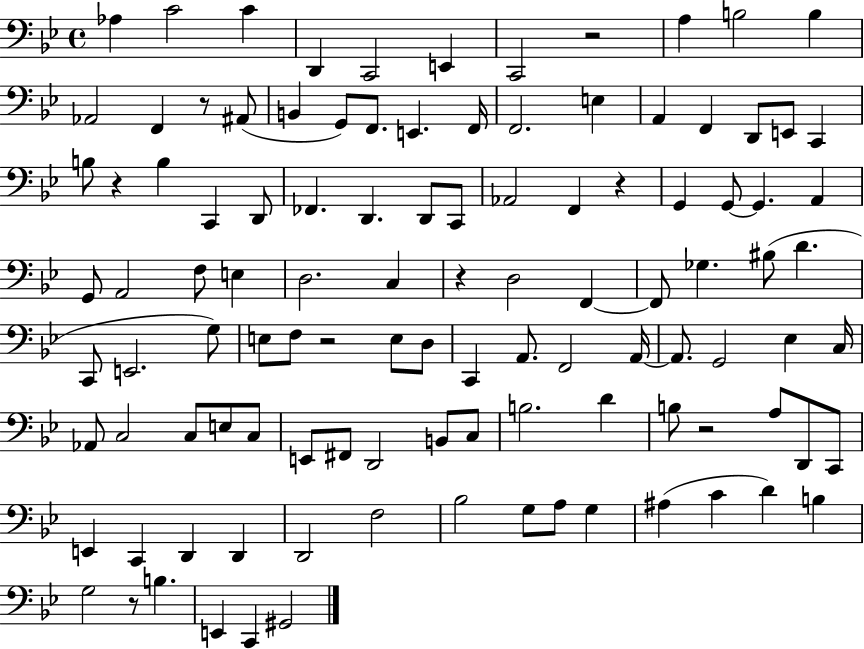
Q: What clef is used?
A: bass